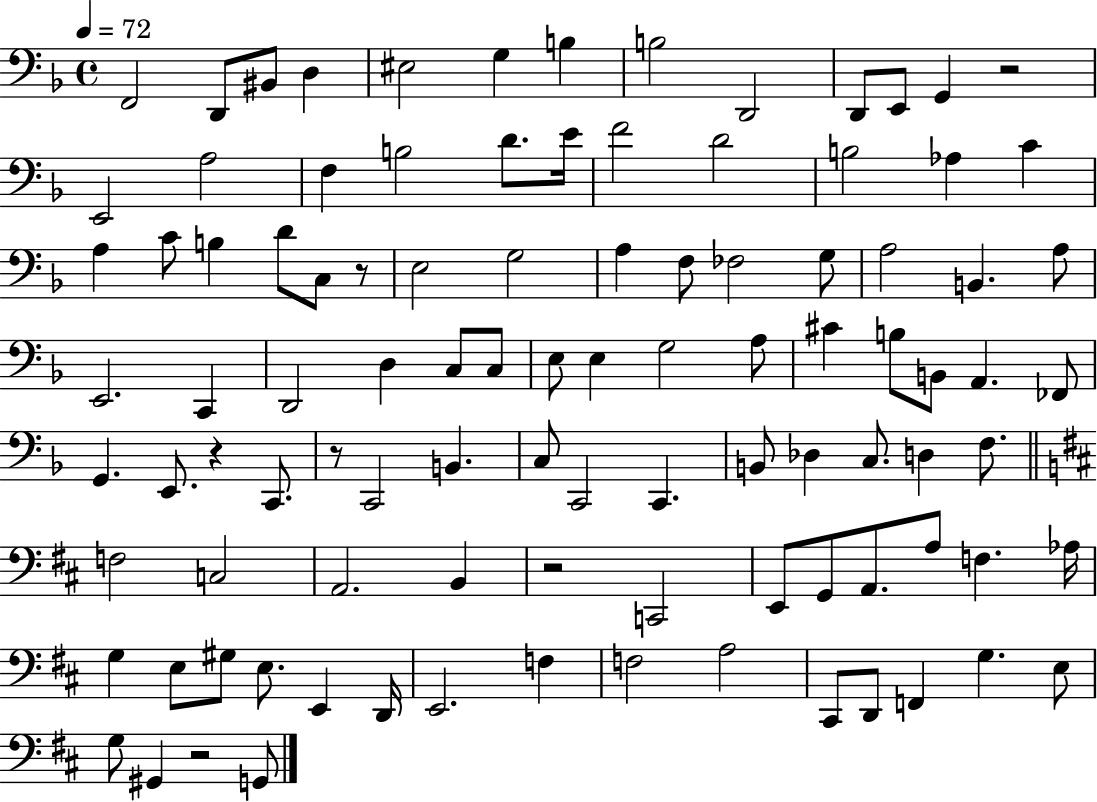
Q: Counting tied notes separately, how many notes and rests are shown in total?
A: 100